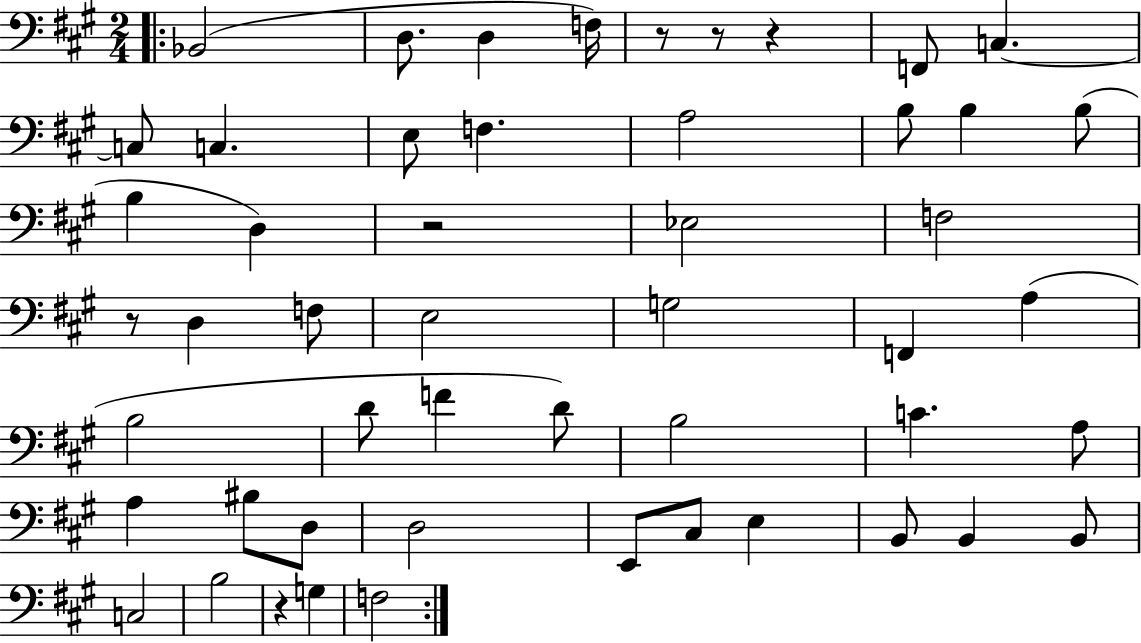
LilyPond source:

{
  \clef bass
  \numericTimeSignature
  \time 2/4
  \key a \major
  \repeat volta 2 { \bar ".|:" bes,2( | d8. d4 f16) | r8 r8 r4 | f,8 c4.~ | \break c8 c4. | e8 f4. | a2 | b8 b4 b8( | \break b4 d4) | r2 | ees2 | f2 | \break r8 d4 f8 | e2 | g2 | f,4 a4( | \break b2 | d'8 f'4 d'8) | b2 | c'4. a8 | \break a4 bis8 d8 | d2 | e,8 cis8 e4 | b,8 b,4 b,8 | \break c2 | b2 | r4 g4 | f2 | \break }
}